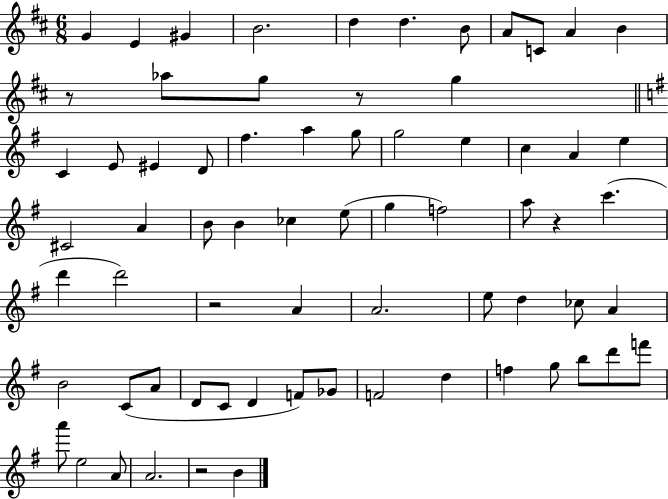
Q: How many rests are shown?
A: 5